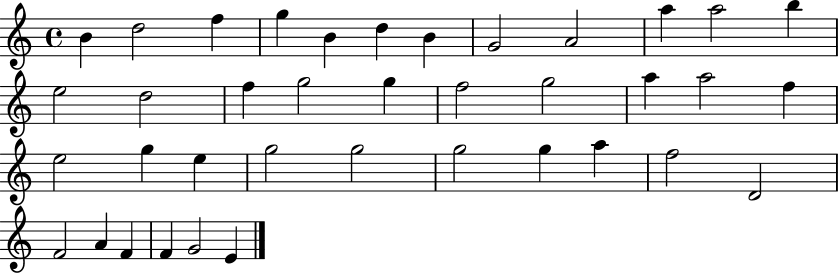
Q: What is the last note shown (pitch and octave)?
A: E4